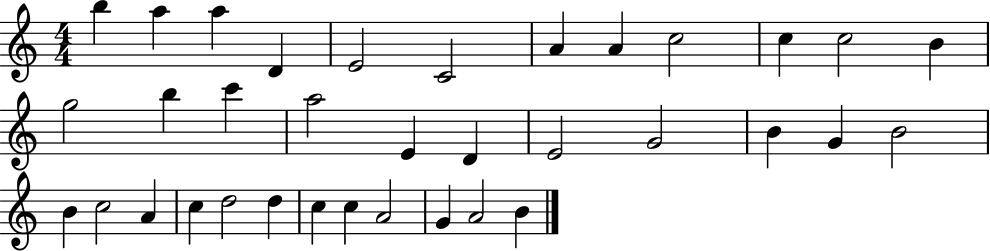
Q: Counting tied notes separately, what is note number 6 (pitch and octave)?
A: C4